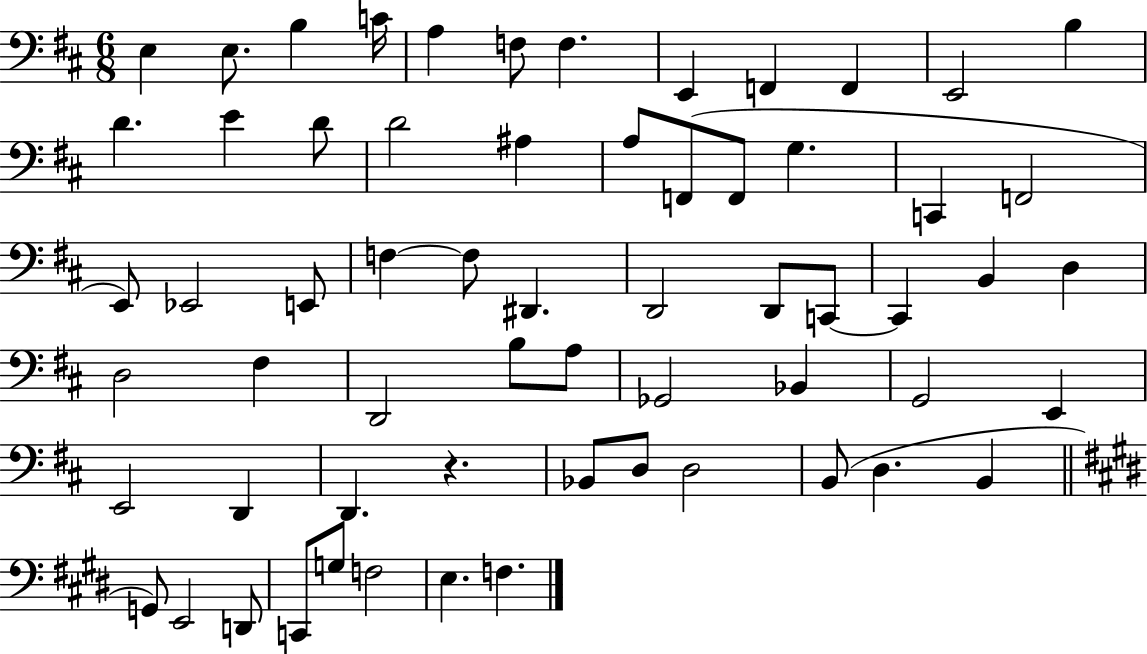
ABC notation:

X:1
T:
M:6/8
L:1/8
K:D clef=bass
E,2 E,3/2 B,2 =C/2 | A,2 =F, =F,3 | E,,2 =F,,2 =F,,2 | E,,4 B,2 |
D3 E2 D | D4 ^A,2 | A, (=F,, =F,, G,3 | =C,,2 =F,,4 |
E,,) _E,,4 =E,, | =F,2- =F, ^D,,3 | D,,4 D,, =C,,- | =C,,2 B,,2 D,2 |
D,4 F,2 | D,,4 B, A, | _G,,4 _B,,2 | G,,4 E,,2 |
E,,4 D,,2 | D,,3 z3 | _B,, D, D,4 | (B,, D,3 B,,2 ||
K:E clef=bass
=G,,) E,,4 =D,, | =C,, =G, =F,4 | E,3 =F,3 |]